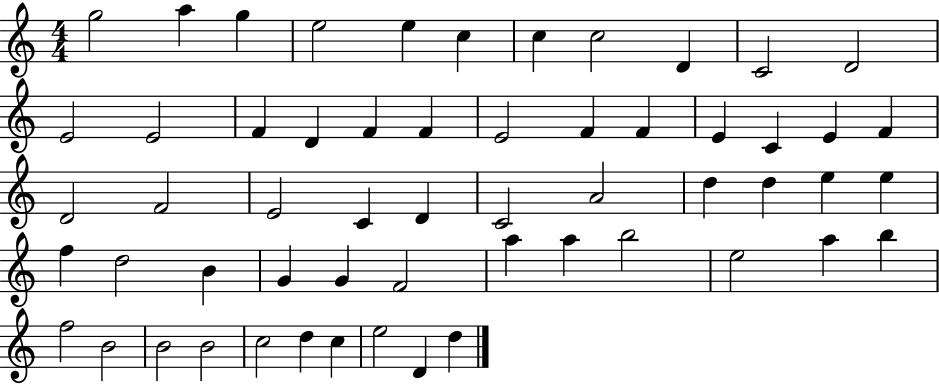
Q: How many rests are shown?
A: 0